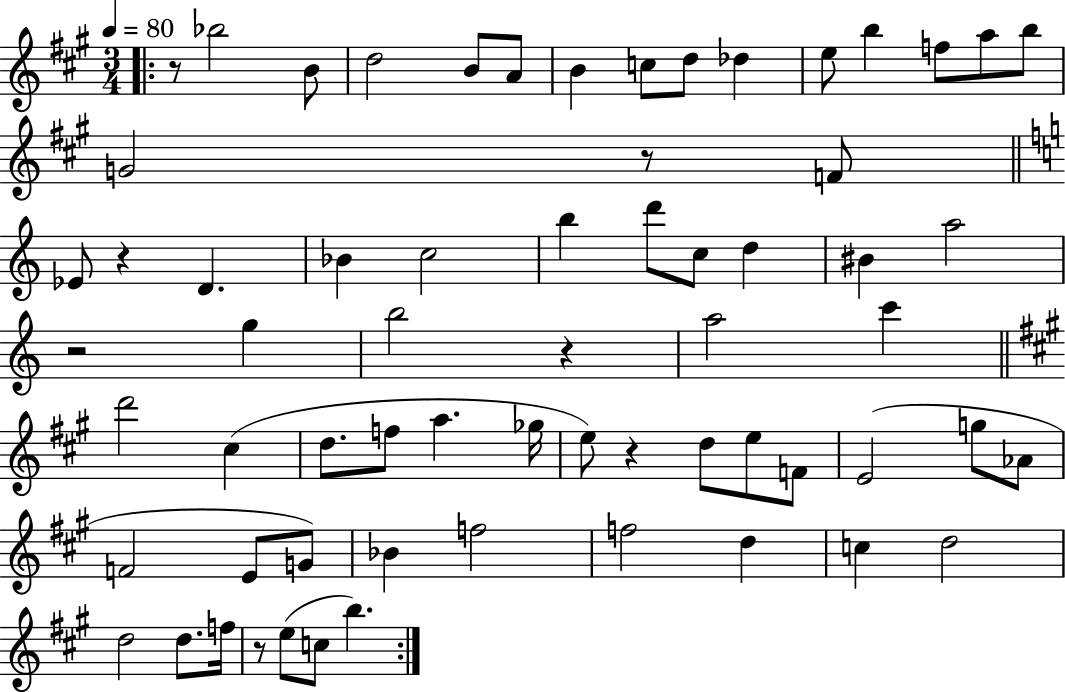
R/e Bb5/h B4/e D5/h B4/e A4/e B4/q C5/e D5/e Db5/q E5/e B5/q F5/e A5/e B5/e G4/h R/e F4/e Eb4/e R/q D4/q. Bb4/q C5/h B5/q D6/e C5/e D5/q B#4/q A5/h R/h G5/q B5/h R/q A5/h C6/q D6/h C#5/q D5/e. F5/e A5/q. Gb5/s E5/e R/q D5/e E5/e F4/e E4/h G5/e Ab4/e F4/h E4/e G4/e Bb4/q F5/h F5/h D5/q C5/q D5/h D5/h D5/e. F5/s R/e E5/e C5/e B5/q.